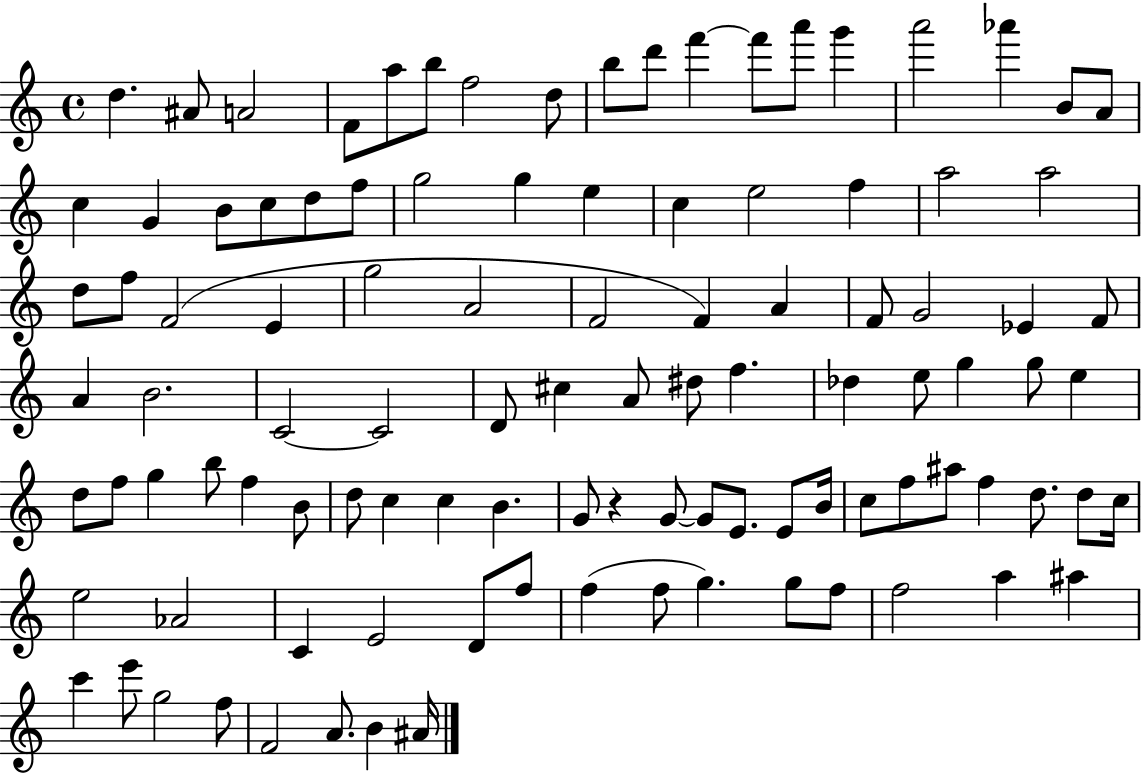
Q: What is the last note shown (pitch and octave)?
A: A#4